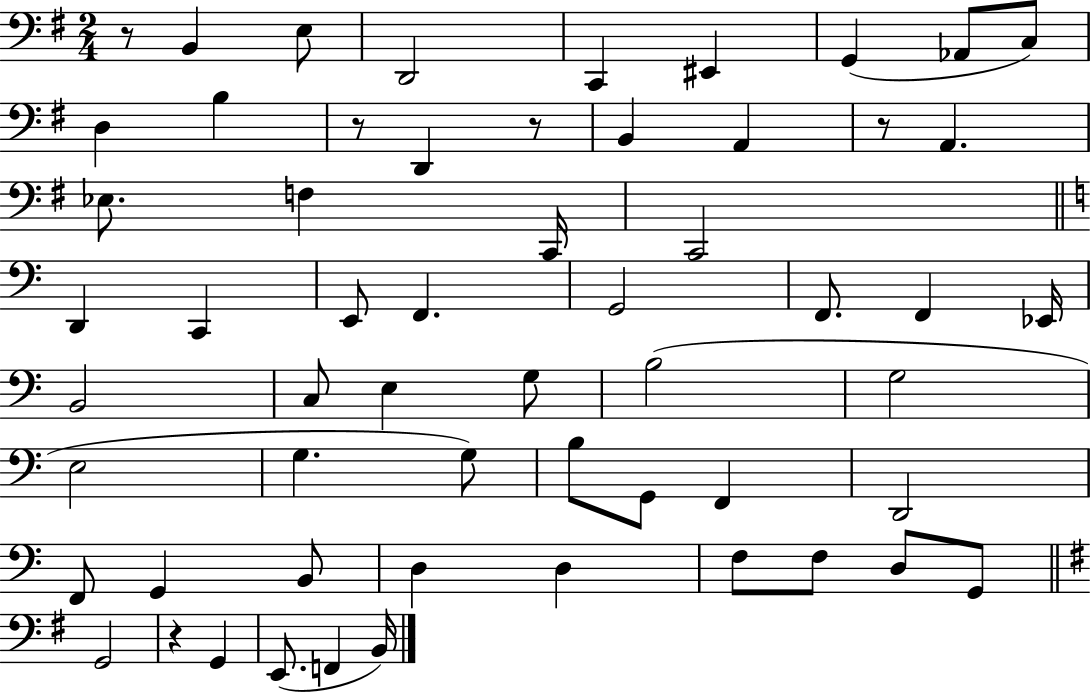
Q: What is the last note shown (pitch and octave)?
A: B2